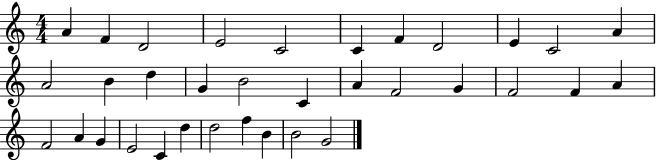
X:1
T:
M:4/4
L:1/8
K:C
A2 F2 D4 | E4 C4 | C2 F2 D4 | E2 C4 A2 |
A4 B2 d2 | G2 B4 C2 | A2 F4 G2 | F4 F2 A2 |
F4 A2 G2 | E4 C2 d2 | d4 f2 B2 | B4 G4 |]